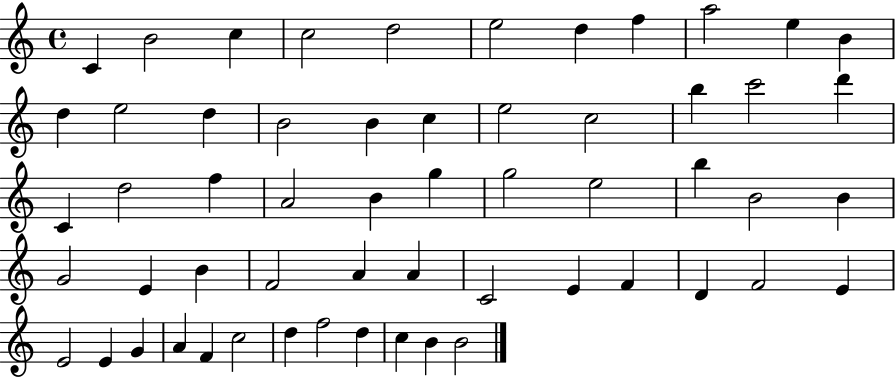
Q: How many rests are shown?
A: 0